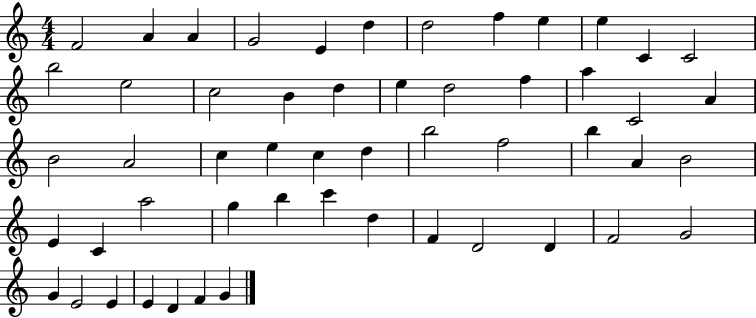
{
  \clef treble
  \numericTimeSignature
  \time 4/4
  \key c \major
  f'2 a'4 a'4 | g'2 e'4 d''4 | d''2 f''4 e''4 | e''4 c'4 c'2 | \break b''2 e''2 | c''2 b'4 d''4 | e''4 d''2 f''4 | a''4 c'2 a'4 | \break b'2 a'2 | c''4 e''4 c''4 d''4 | b''2 f''2 | b''4 a'4 b'2 | \break e'4 c'4 a''2 | g''4 b''4 c'''4 d''4 | f'4 d'2 d'4 | f'2 g'2 | \break g'4 e'2 e'4 | e'4 d'4 f'4 g'4 | \bar "|."
}